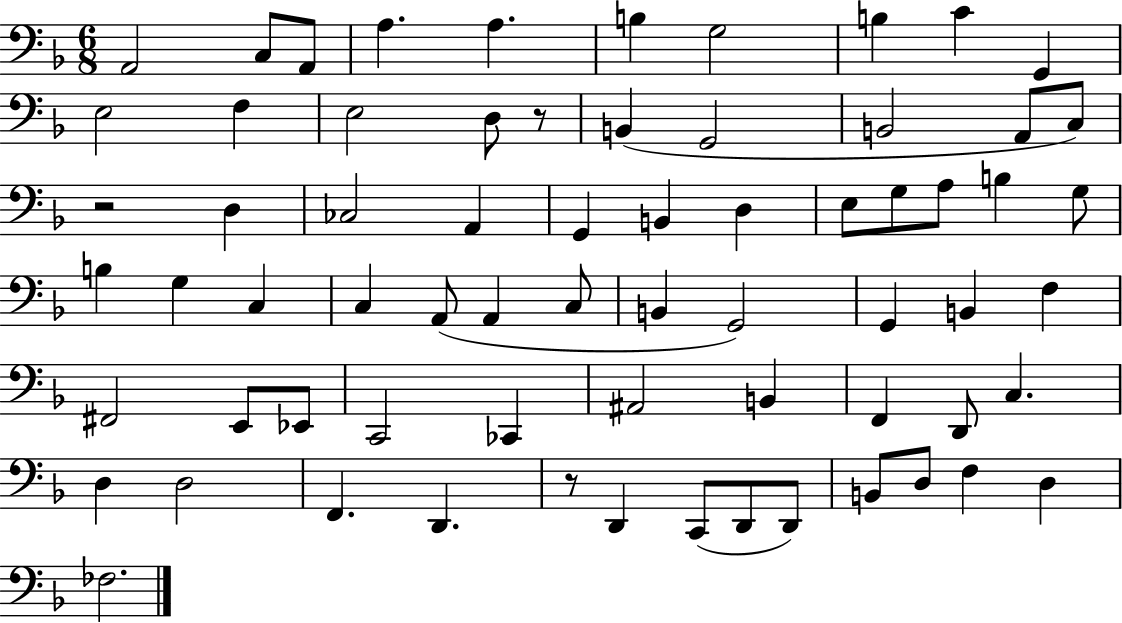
A2/h C3/e A2/e A3/q. A3/q. B3/q G3/h B3/q C4/q G2/q E3/h F3/q E3/h D3/e R/e B2/q G2/h B2/h A2/e C3/e R/h D3/q Cb3/h A2/q G2/q B2/q D3/q E3/e G3/e A3/e B3/q G3/e B3/q G3/q C3/q C3/q A2/e A2/q C3/e B2/q G2/h G2/q B2/q F3/q F#2/h E2/e Eb2/e C2/h Cb2/q A#2/h B2/q F2/q D2/e C3/q. D3/q D3/h F2/q. D2/q. R/e D2/q C2/e D2/e D2/e B2/e D3/e F3/q D3/q Fb3/h.